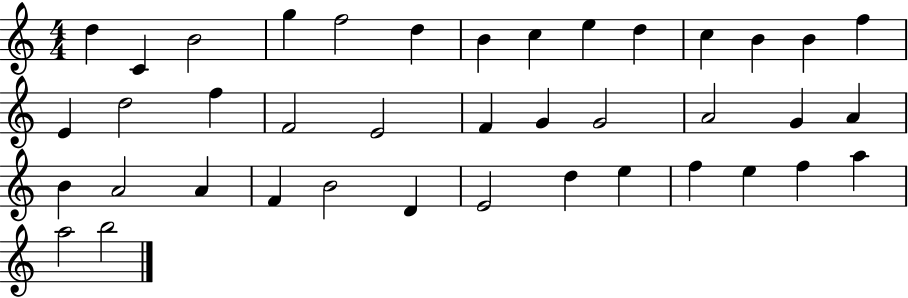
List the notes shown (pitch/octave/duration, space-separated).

D5/q C4/q B4/h G5/q F5/h D5/q B4/q C5/q E5/q D5/q C5/q B4/q B4/q F5/q E4/q D5/h F5/q F4/h E4/h F4/q G4/q G4/h A4/h G4/q A4/q B4/q A4/h A4/q F4/q B4/h D4/q E4/h D5/q E5/q F5/q E5/q F5/q A5/q A5/h B5/h